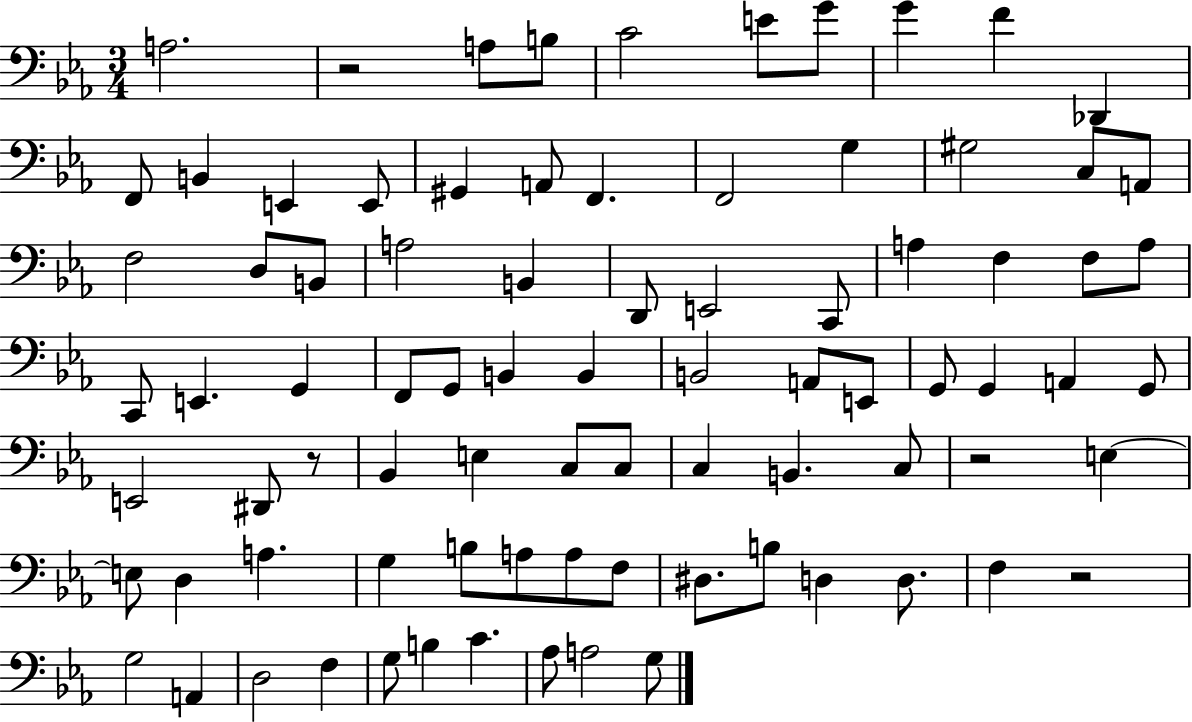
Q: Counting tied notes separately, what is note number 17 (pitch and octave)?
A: F2